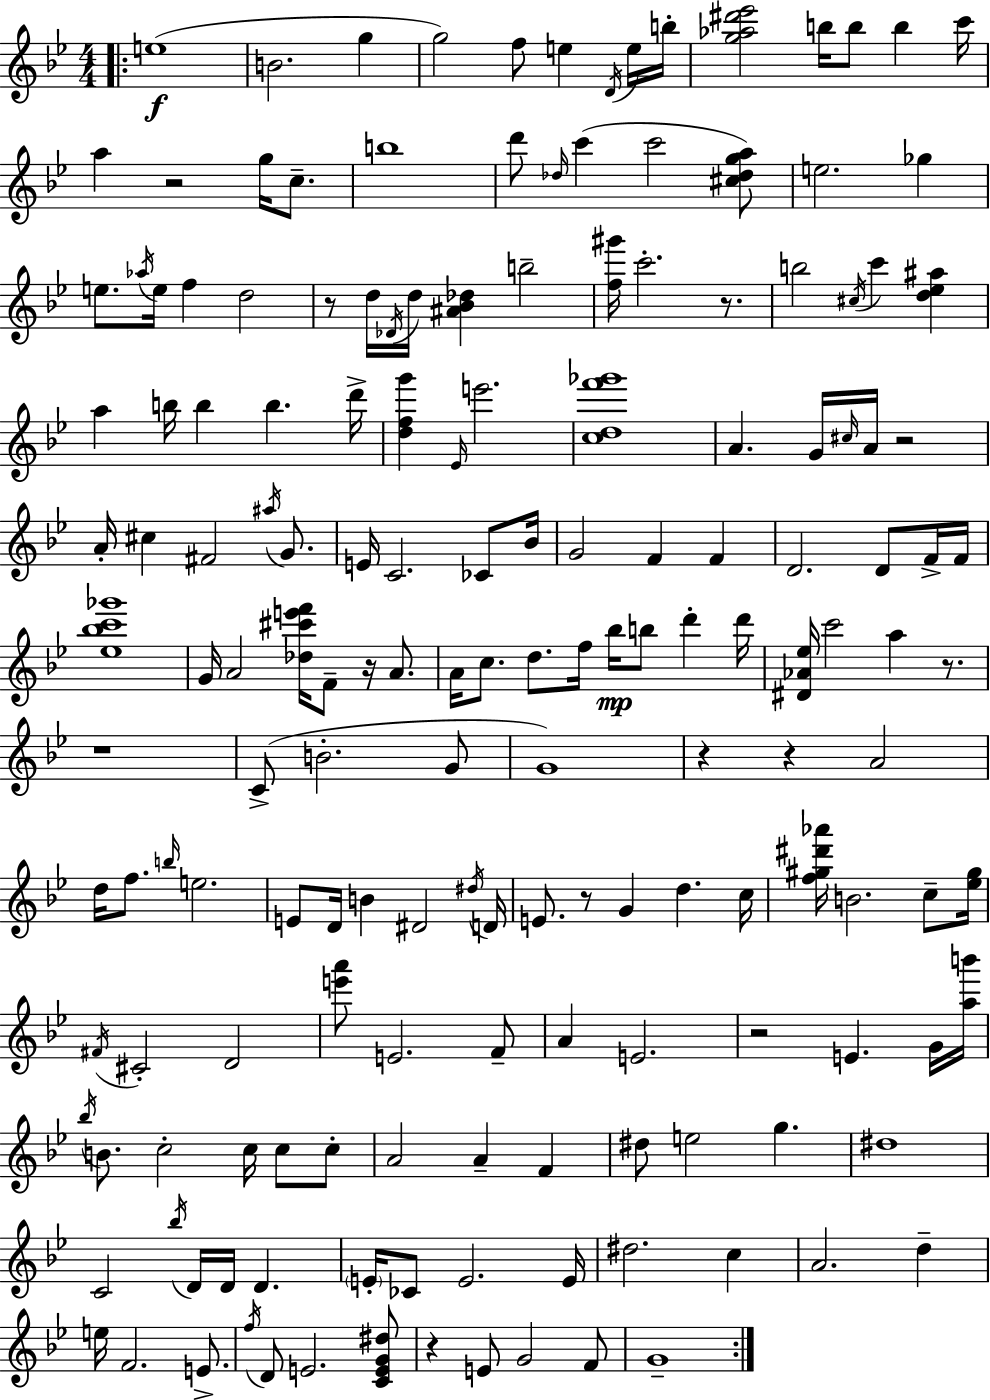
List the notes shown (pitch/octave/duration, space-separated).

E5/w B4/h. G5/q G5/h F5/e E5/q {D4/s} E5/s B5/s [G5,Ab5,D#6,Eb6]/h B5/s B5/e B5/q C6/s A5/q R/h G5/s C5/e. B5/w D6/e {Db5/s} C6/q C6/h [C#5,Db5,G5,A5]/e E5/h. Gb5/q E5/e. {Ab5/s} E5/s F5/q D5/h R/e D5/s {Db4/s} D5/s [A#4,Bb4,Db5]/q B5/h [F5,G#6]/s C6/h. R/e. B5/h {C#5/s} C6/q [D5,Eb5,A#5]/q A5/q B5/s B5/q B5/q. D6/s [D5,F5,G6]/q {Eb4/s} E6/h. [C5,D5,F6,Gb6]/w A4/q. G4/s {C#5/s} A4/s R/h A4/s C#5/q F#4/h {A#5/s} G4/e. E4/s C4/h. Cb4/e Bb4/s G4/h F4/q F4/q D4/h. D4/e F4/s F4/s [Eb5,Bb5,C6,Gb6]/w G4/s A4/h [Db5,C#6,E6,F6]/s F4/e R/s A4/e. A4/s C5/e. D5/e. F5/s Bb5/s B5/e D6/q D6/s [D#4,Ab4,Eb5]/s C6/h A5/q R/e. R/w C4/e B4/h. G4/e G4/w R/q R/q A4/h D5/s F5/e. {B5/s} E5/h. E4/e D4/s B4/q D#4/h {D#5/s} D4/s E4/e. R/e G4/q D5/q. C5/s [F5,G#5,D#6,Ab6]/s B4/h. C5/e [Eb5,G#5]/s {F#4/s} C#4/h D4/h [E6,A6]/e E4/h. F4/e A4/q E4/h. R/h E4/q. G4/s [A5,B6]/s {Bb5/s} B4/e. C5/h C5/s C5/e C5/e A4/h A4/q F4/q D#5/e E5/h G5/q. D#5/w C4/h {Bb5/s} D4/s D4/s D4/q. E4/s Cb4/e E4/h. E4/s D#5/h. C5/q A4/h. D5/q E5/s F4/h. E4/e. {F5/s} D4/e E4/h. [C4,E4,G4,D#5]/e R/q E4/e G4/h F4/e G4/w